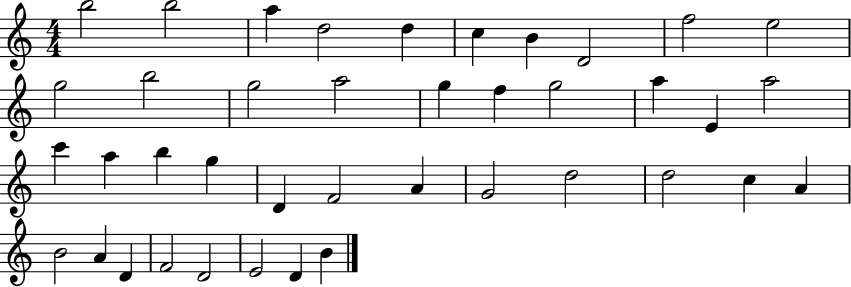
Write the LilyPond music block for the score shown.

{
  \clef treble
  \numericTimeSignature
  \time 4/4
  \key c \major
  b''2 b''2 | a''4 d''2 d''4 | c''4 b'4 d'2 | f''2 e''2 | \break g''2 b''2 | g''2 a''2 | g''4 f''4 g''2 | a''4 e'4 a''2 | \break c'''4 a''4 b''4 g''4 | d'4 f'2 a'4 | g'2 d''2 | d''2 c''4 a'4 | \break b'2 a'4 d'4 | f'2 d'2 | e'2 d'4 b'4 | \bar "|."
}